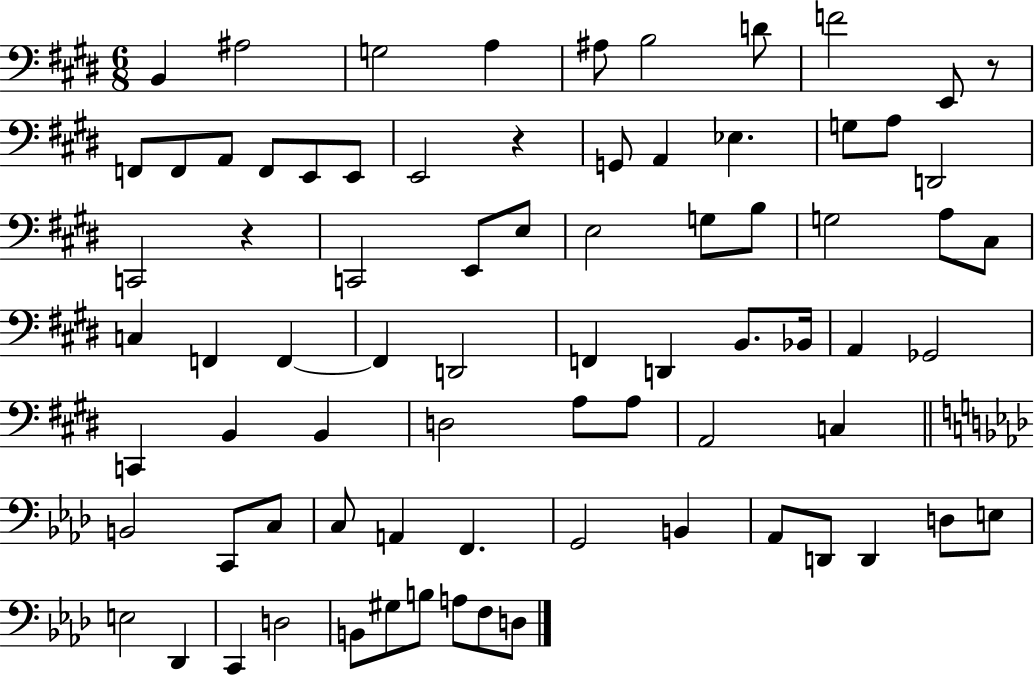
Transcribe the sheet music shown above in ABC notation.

X:1
T:
M:6/8
L:1/8
K:E clef=bass
B,,2 ^A,4 | =G,4 A,2 | ^A, B,4 =D | =F4 E,, z |
=F,, =F,, A,, =F,, E,, E,, | E,,4 z2 | =G,, A,,2 _E,3 | =G, A, =D,,4 |
=C,,4 z2 | =C,,4 E,, E, | E,4 =G, B, | =G,4 A, C, |
=C,2 =F,,2 =F,,2- | =F,,2 =D,,4 | =F,,2 =D,,2 B,,3/2 _B,,/2 | A,,2 _G,,4 |
=C,,2 B,,2 B,,2 | =D,4 A, A, | A,,4 =C,2 ||
K:Fm clef=bass
=B,,4 C,, C, | C, =A,,2 F,,3 | G,,4 =B,,2 | A,, =D,, =D,,2 =D, =E, |
=E,4 D,,2 | C,,2 =D,4 | =B,, ^G, =B, =A, F, =D, |]